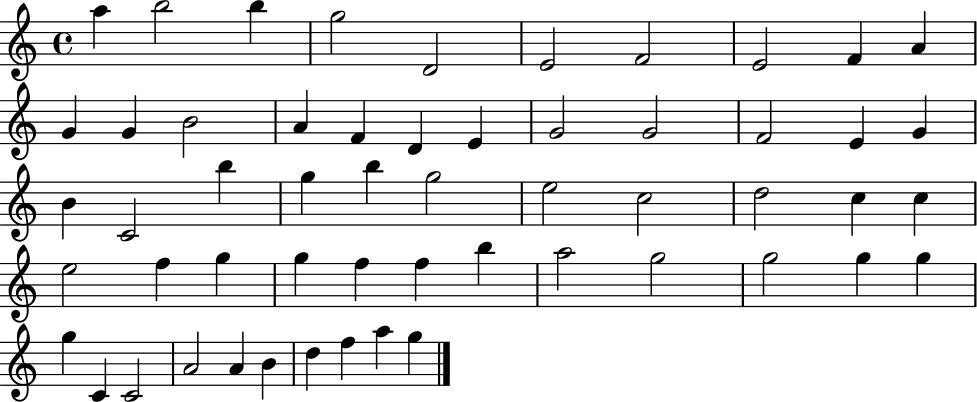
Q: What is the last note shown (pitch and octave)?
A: G5